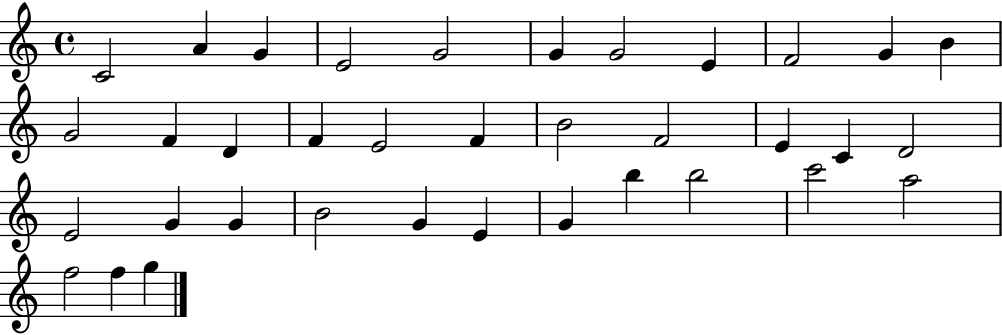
{
  \clef treble
  \time 4/4
  \defaultTimeSignature
  \key c \major
  c'2 a'4 g'4 | e'2 g'2 | g'4 g'2 e'4 | f'2 g'4 b'4 | \break g'2 f'4 d'4 | f'4 e'2 f'4 | b'2 f'2 | e'4 c'4 d'2 | \break e'2 g'4 g'4 | b'2 g'4 e'4 | g'4 b''4 b''2 | c'''2 a''2 | \break f''2 f''4 g''4 | \bar "|."
}